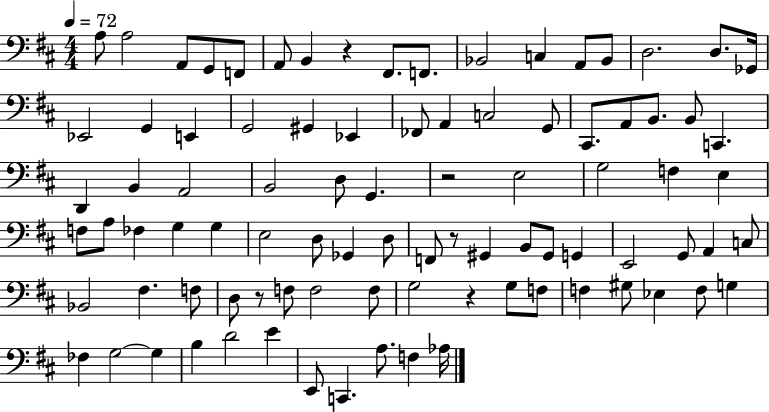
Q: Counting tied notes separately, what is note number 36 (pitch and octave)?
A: D3